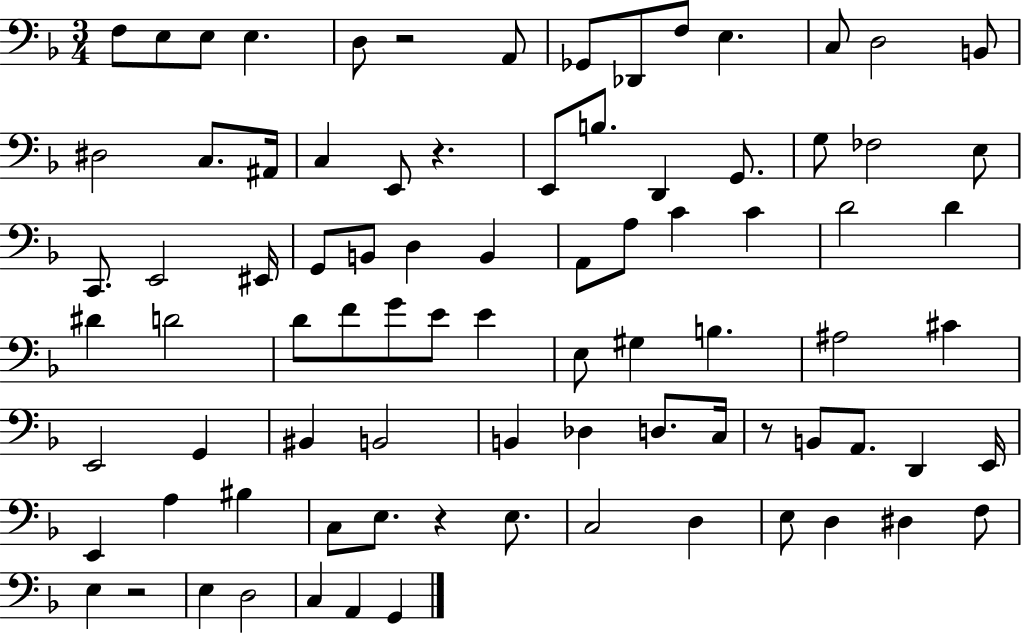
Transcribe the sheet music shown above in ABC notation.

X:1
T:
M:3/4
L:1/8
K:F clef=bass
F, E, E, E,3 | D, z4 A,, | _G,, _D,, F, E,3 | C, D,4 =B,, |
^D,4 C,3/2 ^A,,/2 | C,2 E,, z3 | E,, =B,3/2 D,,2 G,,3/2 | G, _F,4 E, |
C,,3/2 E,,4 ^E,,/2 | G,, =B,, D,2 =B,,2 | A,, A, C2 C2 | D4 D2 |
^D2 =D4 | D F G E E2 | E, ^G,2 =B,3 | ^A,4 ^C2 |
E,,4 G,,2 | ^B,,2 =B,,4 | =B,,2 _D,2 =D,3/2 C,/2 | z =B,, A,,3/2 D,,2 E,,/2 |
E,,2 A,2 ^B,2 | C, E,3/2 z2 E,3/2 | C,4 D,2 | E, D,2 ^D,2 F, |
E,2 z4 | E,2 D,4 | C,2 A,,2 G,,2 |]